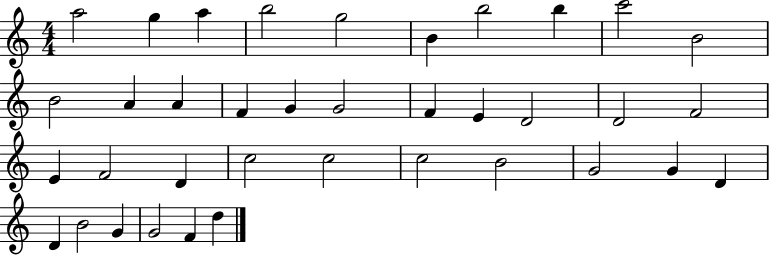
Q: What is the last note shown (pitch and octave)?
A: D5